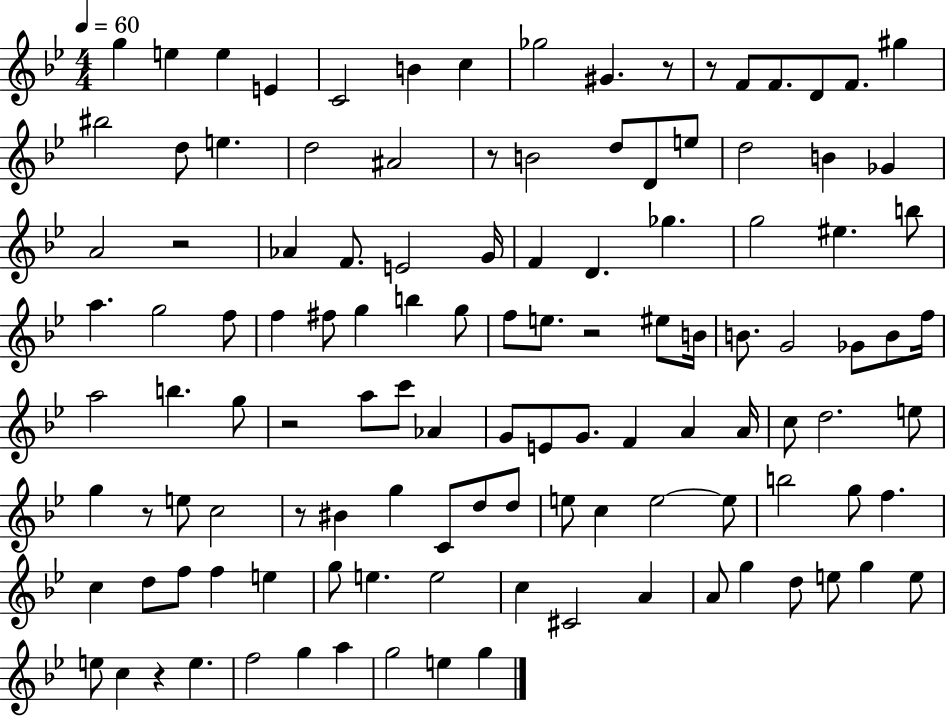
{
  \clef treble
  \numericTimeSignature
  \time 4/4
  \key bes \major
  \tempo 4 = 60
  g''4 e''4 e''4 e'4 | c'2 b'4 c''4 | ges''2 gis'4. r8 | r8 f'8 f'8. d'8 f'8. gis''4 | \break bis''2 d''8 e''4. | d''2 ais'2 | r8 b'2 d''8 d'8 e''8 | d''2 b'4 ges'4 | \break a'2 r2 | aes'4 f'8. e'2 g'16 | f'4 d'4. ges''4. | g''2 eis''4. b''8 | \break a''4. g''2 f''8 | f''4 fis''8 g''4 b''4 g''8 | f''8 e''8. r2 eis''8 b'16 | b'8. g'2 ges'8 b'8 f''16 | \break a''2 b''4. g''8 | r2 a''8 c'''8 aes'4 | g'8 e'8 g'8. f'4 a'4 a'16 | c''8 d''2. e''8 | \break g''4 r8 e''8 c''2 | r8 bis'4 g''4 c'8 d''8 d''8 | e''8 c''4 e''2~ e''8 | b''2 g''8 f''4. | \break c''4 d''8 f''8 f''4 e''4 | g''8 e''4. e''2 | c''4 cis'2 a'4 | a'8 g''4 d''8 e''8 g''4 e''8 | \break e''8 c''4 r4 e''4. | f''2 g''4 a''4 | g''2 e''4 g''4 | \bar "|."
}